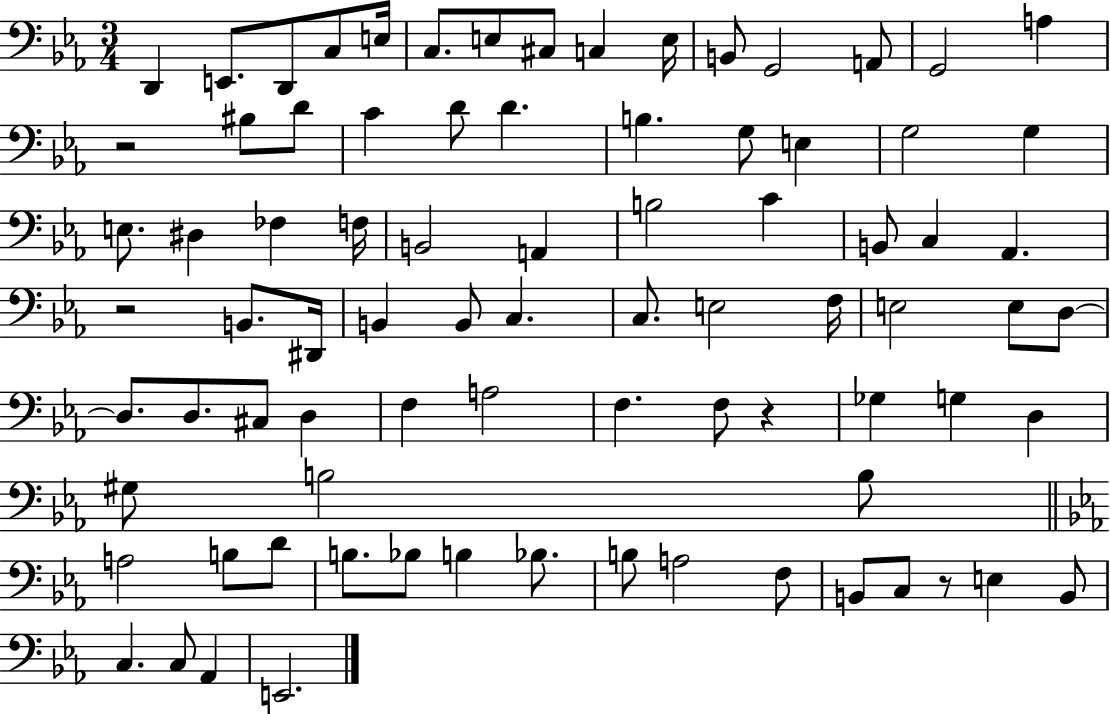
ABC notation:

X:1
T:
M:3/4
L:1/8
K:Eb clef=bass
D,,2 =E,,3/2 D,, C, =E,/2 | C,3/2 =E, ^C, =C,2 =E,/2 | =B,, G,,4 =A,, | G,,4 =A,2 |
z4 ^B, D | C2 D D3 | =B,3 G, =E,2 | G,4 G,2 |
=E,3/2 ^D,2 _F,2 =F,/2 | =B,,4 =A,,2 | =B,4 C2 | =B,, C,2 A,,3 |
z4 =B,,3/2 ^D,,/2 | =B,,2 =B,, C,3 | C,3/2 =E,4 F,/2 | =E,4 =E, D,- |
D,3/2 D,3/2 ^C, D,2 | F,2 =A,4 | F,3 F, z2 | _G,2 =G,2 D,2 |
^G, =B,4 =B, ||
K:Cm clef=bass
=A,4 =B, D | =B,3/2 _B, =B,2 _B,3/2 | =B, =A,4 F, | =B,, C, z =E,2 =B,, |
C,3 C, A,,2 | =E,,6 |]